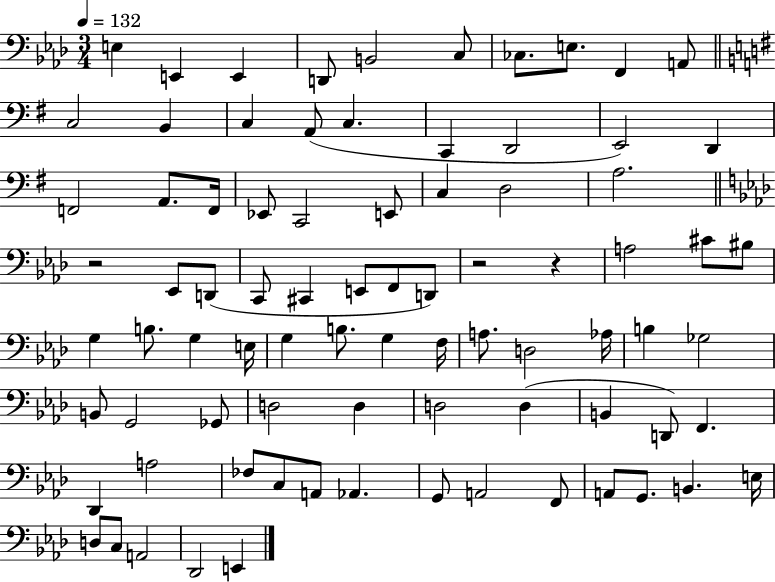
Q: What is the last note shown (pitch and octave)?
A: E2